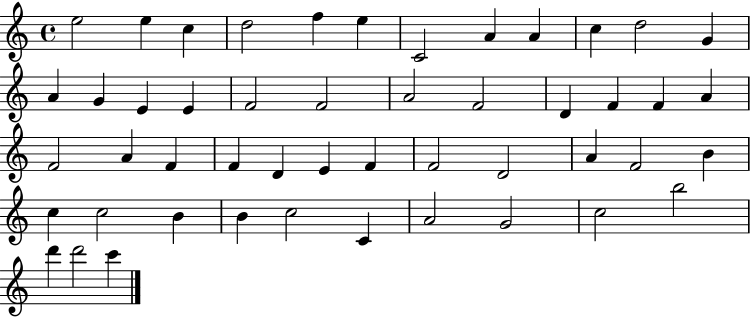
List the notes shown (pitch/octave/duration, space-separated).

E5/h E5/q C5/q D5/h F5/q E5/q C4/h A4/q A4/q C5/q D5/h G4/q A4/q G4/q E4/q E4/q F4/h F4/h A4/h F4/h D4/q F4/q F4/q A4/q F4/h A4/q F4/q F4/q D4/q E4/q F4/q F4/h D4/h A4/q F4/h B4/q C5/q C5/h B4/q B4/q C5/h C4/q A4/h G4/h C5/h B5/h D6/q D6/h C6/q